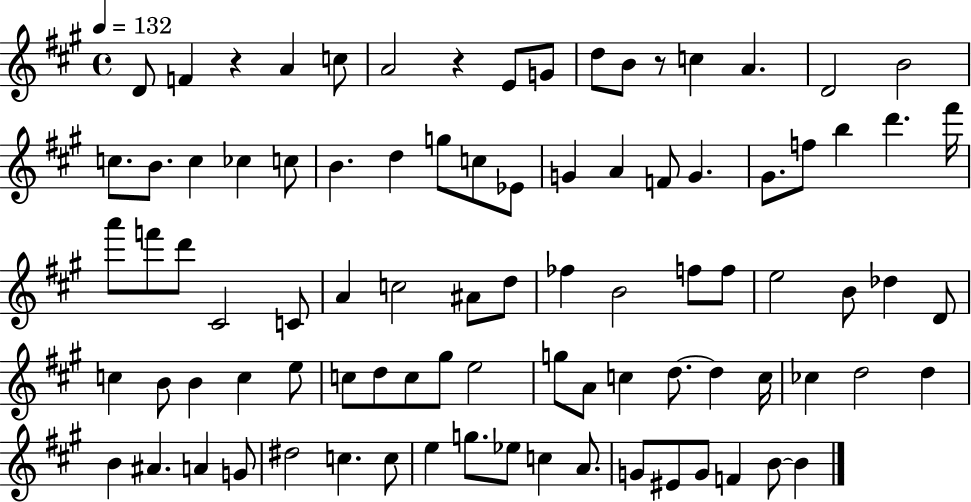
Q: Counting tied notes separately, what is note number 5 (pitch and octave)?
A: A4